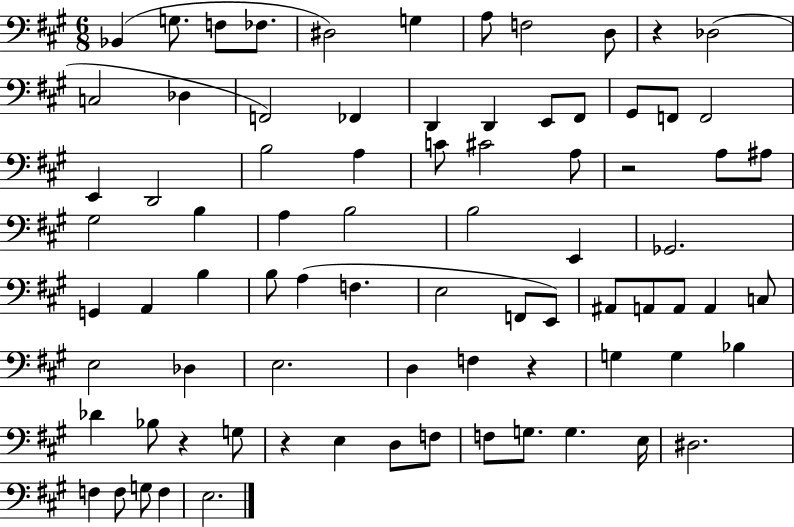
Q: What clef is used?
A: bass